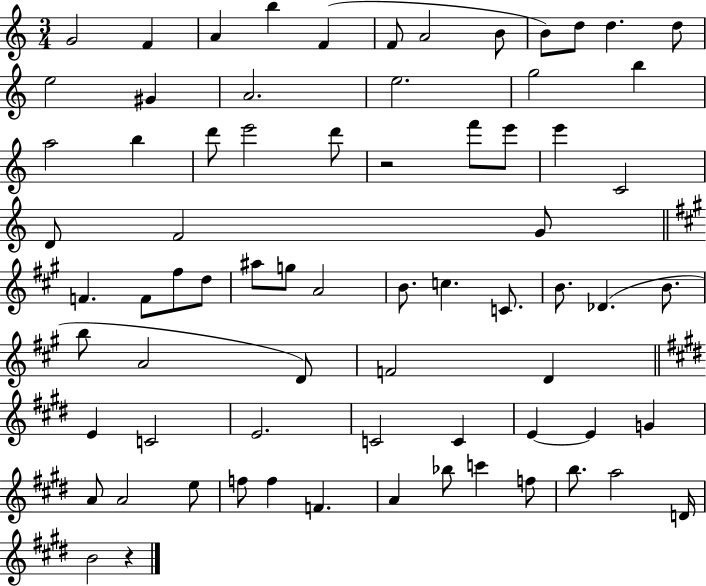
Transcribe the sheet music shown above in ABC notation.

X:1
T:
M:3/4
L:1/8
K:C
G4 F2 | A2 b2 (F2 | F A4 B | B) d d3 d |
e4 ^G2 | A6 | e6 | g4 b2 |
a4 b2 | d' e'4 d' | z4 f' e' | e'2 C4 |
D F4 G ||
K:A
=F3 =F ^f d | ^a =g =A4 | B3/2 =c3 =C3/2 | B3/2 (_D3 B3/2 |
b A4 D) | =F4 D2 ||
K:E
E2 =C4 | E6 | =C4 =C2 | E2- E2 =G2 |
A A4 e | =f =f2 =F3 | A2 _b =c'2 =f | b3/2 a4 =D/2 |
B4 z2 |]